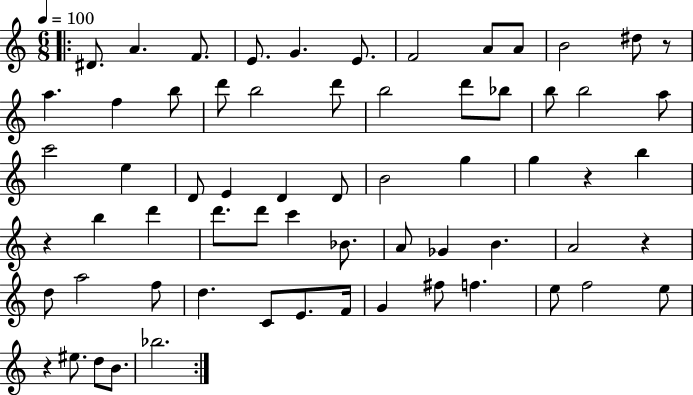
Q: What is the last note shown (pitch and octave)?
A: Bb5